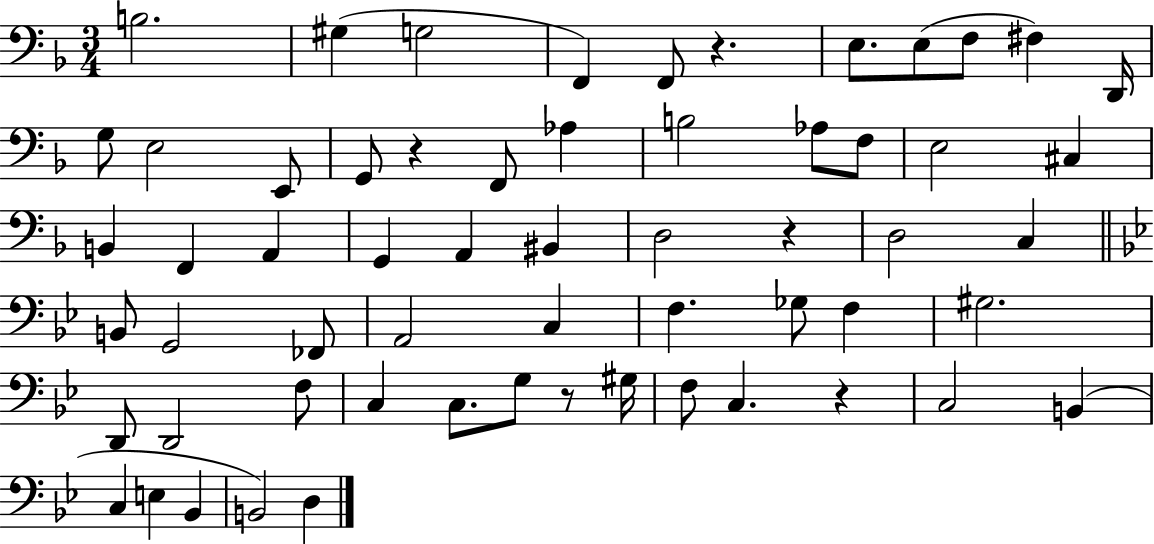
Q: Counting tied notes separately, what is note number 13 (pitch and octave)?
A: E2